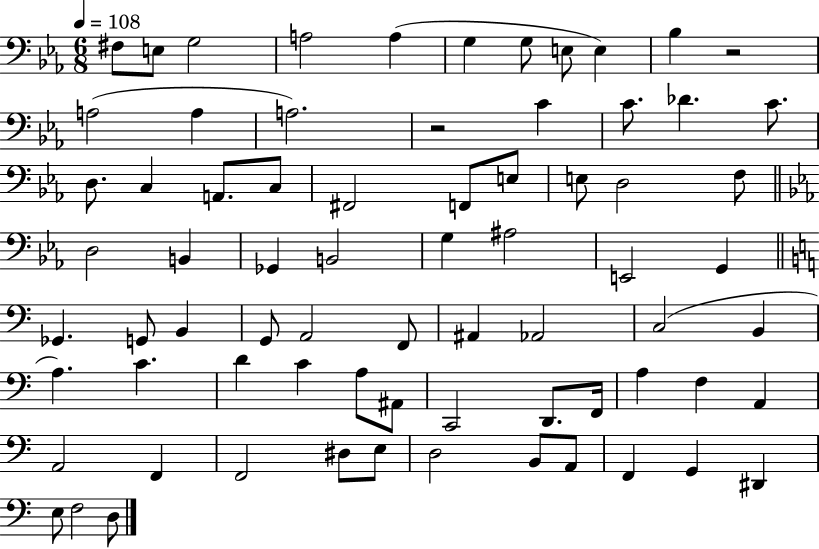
X:1
T:
M:6/8
L:1/8
Q:1/4=108
K:Eb clef=bass
^F, =E, G,4 | =A,4 (=A,2 | G,2 G, =E, =E,2) | B,2 z4 |
(=A,4 =A,2 | =A,6) | z4 C2 | C3/2 _D3 C3/2 |
D,3/2 C,2 =A,,3/2 C, | ^F,,4 =F,, =E, | =E, D,4 F, ||
K:Eb clef=bass
D,4 =B,,2 | _G,,2 =B,,4 | G,2 ^A,4 | =E,,4 G,,2 ||
K:Am clef=bass
_G,,3 =G,, B,,2 | G,, A,,4 F,, | ^A,,2 _A,,4 | (C,4 B,,2 |
A,3) C3 | D2 C2 A, ^A,, | C,,4 D,,3/2 F,,/2 | A,2 F,2 A,,2 |
A,,4 F,,2 | F,,4 ^D, E, | D,4 B,, A,, | F,,2 G,,2 ^D,,2 |
E, F,4 D, |]